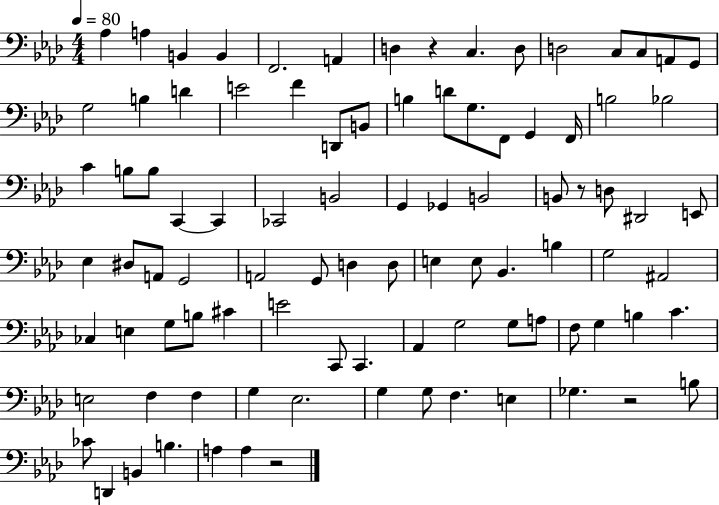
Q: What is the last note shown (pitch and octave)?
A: A3